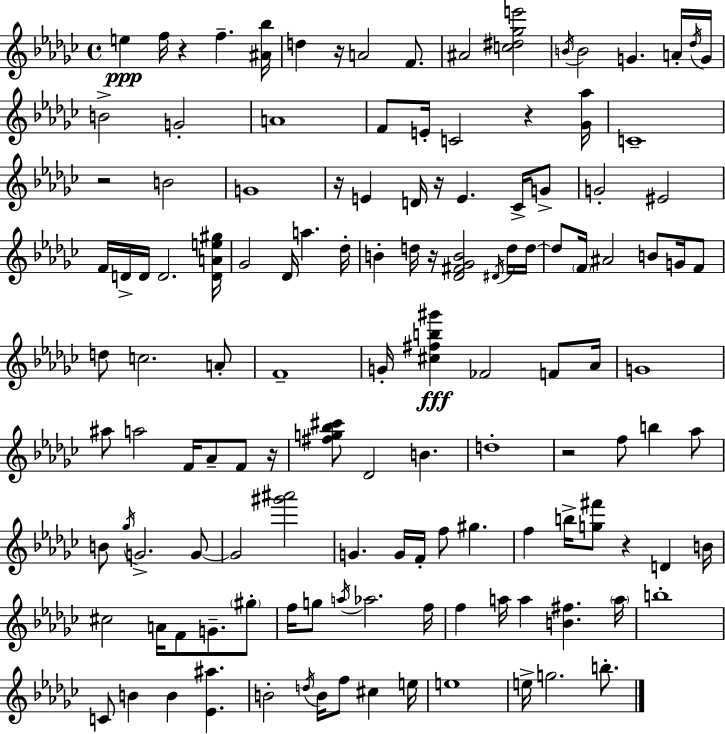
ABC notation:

X:1
T:
M:C
L:1/8
K:Ebm
!ppp!=e2 f/2 z2 !tenuto!f3 [^Ab]/2 | =d2 z/2 =A4 F3/2 | ^A4 [=c^dg=e']4 | {/=B/2} =B4 =G3 .=A/2 {/d/2} =G/2 |
!accent!=B4 .=G4 | =A8 | F .=E/2 =C4 z2 [Ga]/2 | !tenuto!=C8 |
z4 =B4 | =G8 | z/2 =E2 =D/2 z/2 =E3 !accent!C/2 !accent!=G | .=G4 ^E4 |
F/2 !accent!=D/2 =D/2 =D6 [=D=A=e^g]/2 | G4 D/2 =a3 .d/2 | .=B2 =d/2 z/2 [_D^FG=B]4 {/^D/2} =d/2 =d/2- | =d F/2 ^A4 =B =G/2 F |
=d =c6 .=A | !tenuto!F8 | .=G/2 !fff![^c^f=b^g']2 _F4 =F A/2 | =G8 |
^a =a4 F/2 !tenuto!_A F z/2 | [^f=gb^c'] D4 =B3 | .=d8 | z4 f =b2 a |
=B {/g/2} !accent!=G6 =G- | =G4 [^g'^a']4 | =G3 =G/2 .F/2 f ^g3 | f2 !accent!=b/2 [=g^f'] z2 =D2 =B/2 |
^c4 =A/2 F !tenuto!=G3/2 .^g | f/2 =g {/=a/2} _a6 f/2 | f2 =a/2 =a2 [=B^f]3 =a/2 | .=b8 |
=C =B2 =B2 [E^a]3 | .=B4 {/=d/2} =B/2 f ^c2 =e/2 | =e8 | !accent!=e/2 =g6 .=b3/2 |]